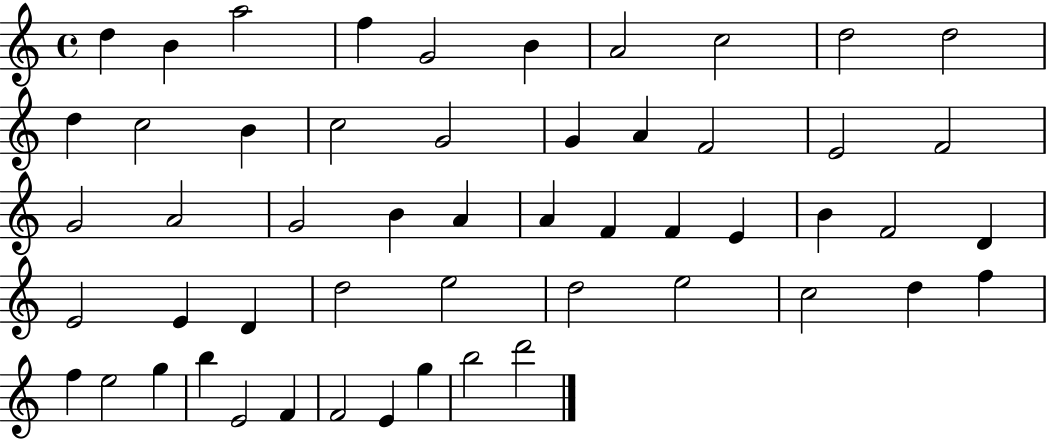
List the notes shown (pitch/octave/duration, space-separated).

D5/q B4/q A5/h F5/q G4/h B4/q A4/h C5/h D5/h D5/h D5/q C5/h B4/q C5/h G4/h G4/q A4/q F4/h E4/h F4/h G4/h A4/h G4/h B4/q A4/q A4/q F4/q F4/q E4/q B4/q F4/h D4/q E4/h E4/q D4/q D5/h E5/h D5/h E5/h C5/h D5/q F5/q F5/q E5/h G5/q B5/q E4/h F4/q F4/h E4/q G5/q B5/h D6/h